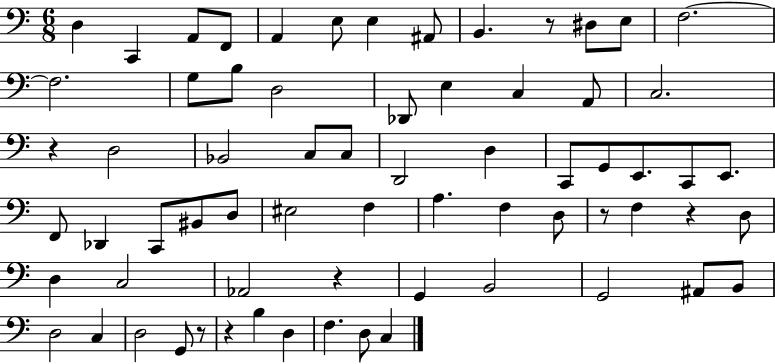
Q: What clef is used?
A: bass